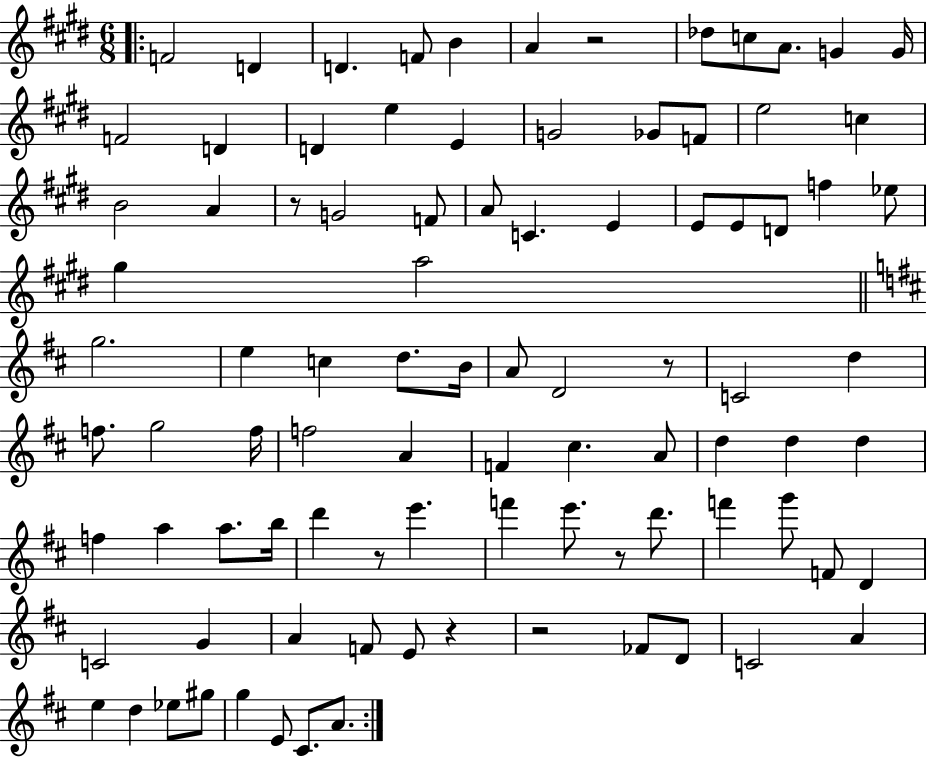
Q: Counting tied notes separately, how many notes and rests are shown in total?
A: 92